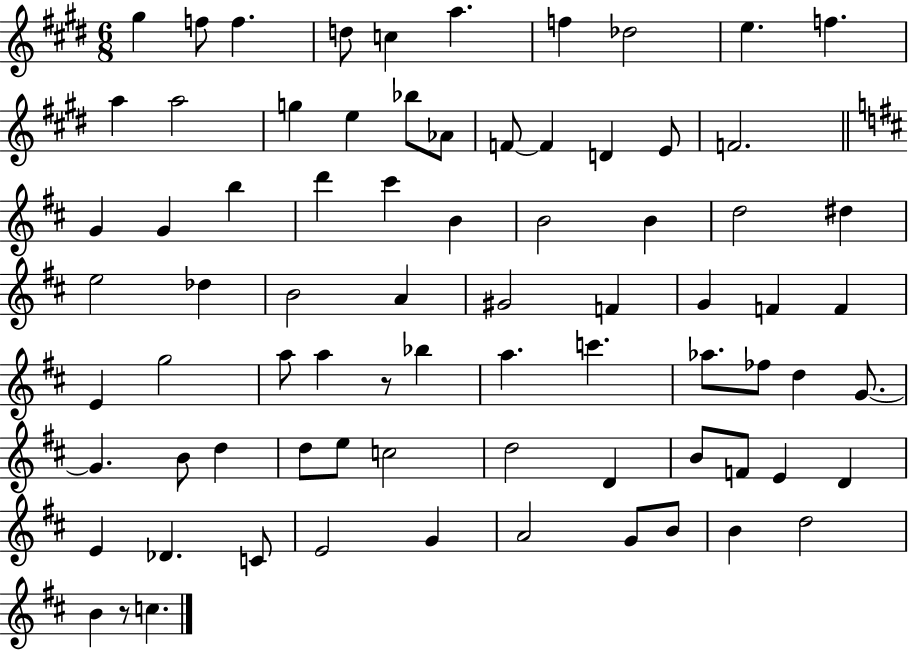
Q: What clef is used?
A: treble